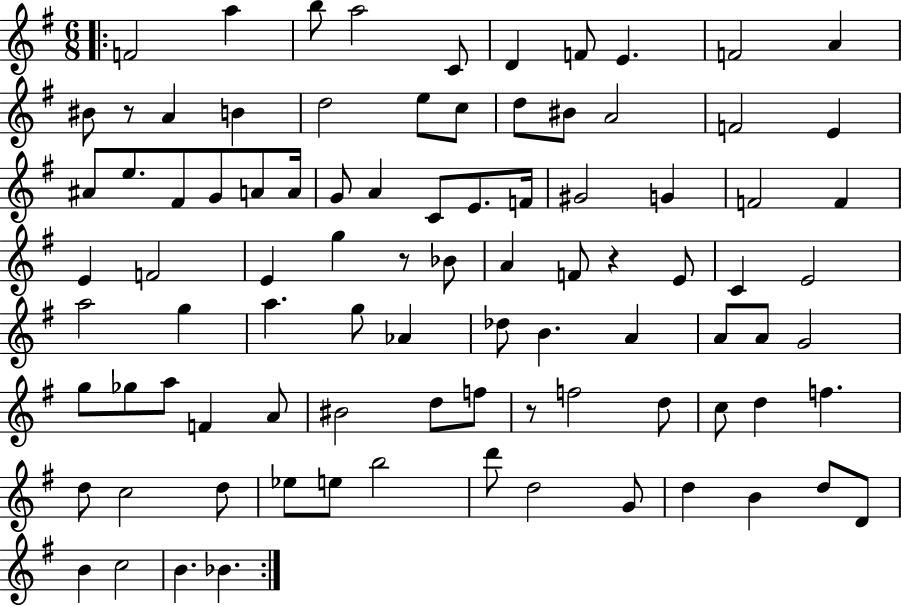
{
  \clef treble
  \numericTimeSignature
  \time 6/8
  \key g \major
  \repeat volta 2 { \bar ".|:" f'2 a''4 | b''8 a''2 c'8 | d'4 f'8 e'4. | f'2 a'4 | \break bis'8 r8 a'4 b'4 | d''2 e''8 c''8 | d''8 bis'8 a'2 | f'2 e'4 | \break ais'8 e''8. fis'8 g'8 a'8 a'16 | g'8 a'4 c'8 e'8. f'16 | gis'2 g'4 | f'2 f'4 | \break e'4 f'2 | e'4 g''4 r8 bes'8 | a'4 f'8 r4 e'8 | c'4 e'2 | \break a''2 g''4 | a''4. g''8 aes'4 | des''8 b'4. a'4 | a'8 a'8 g'2 | \break g''8 ges''8 a''8 f'4 a'8 | bis'2 d''8 f''8 | r8 f''2 d''8 | c''8 d''4 f''4. | \break d''8 c''2 d''8 | ees''8 e''8 b''2 | d'''8 d''2 g'8 | d''4 b'4 d''8 d'8 | \break b'4 c''2 | b'4. bes'4. | }
}